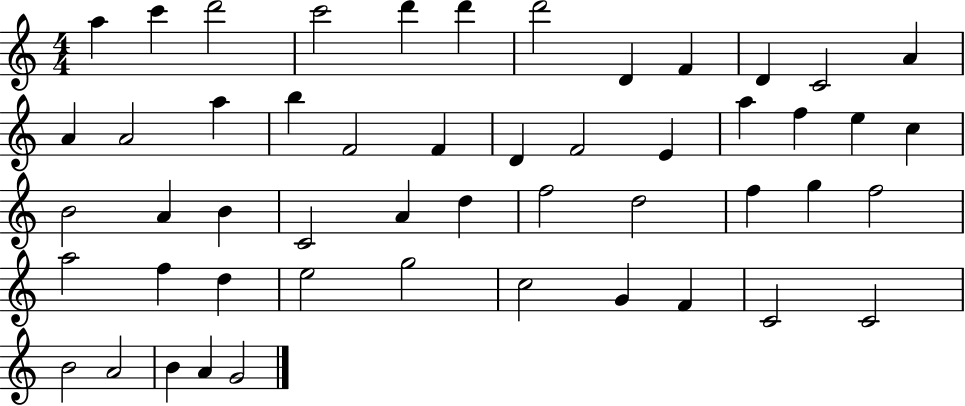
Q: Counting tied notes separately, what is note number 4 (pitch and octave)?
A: C6